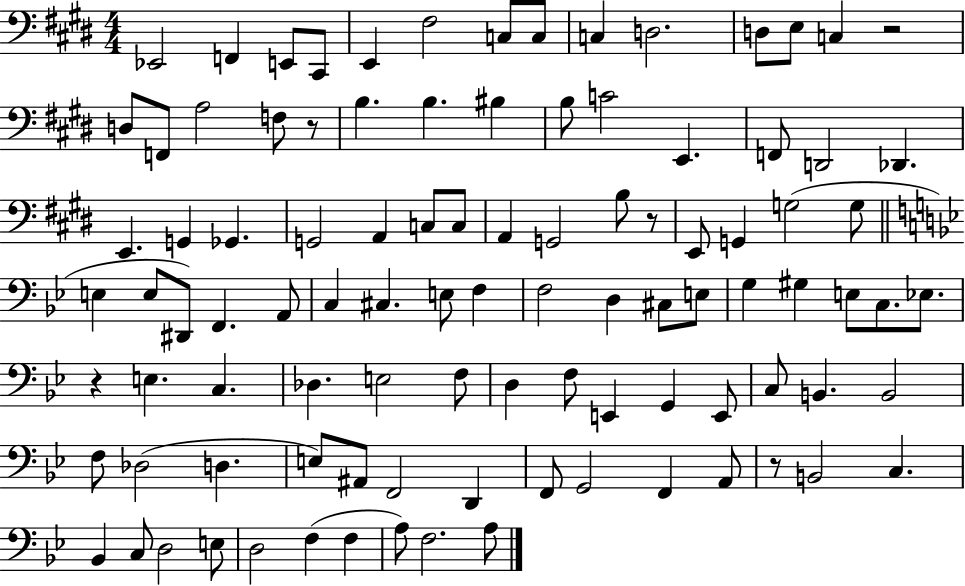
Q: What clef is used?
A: bass